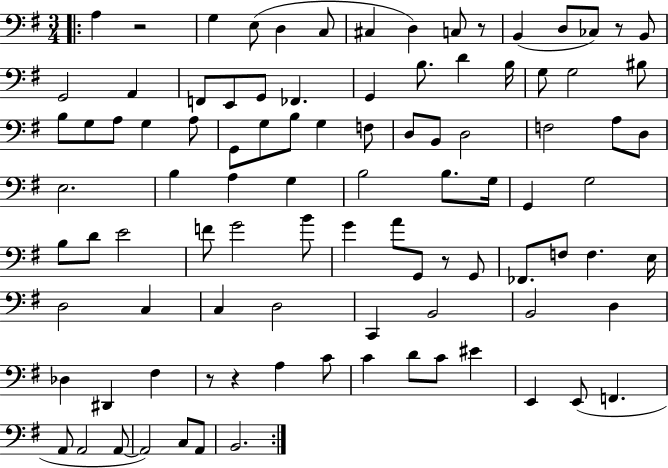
{
  \clef bass
  \numericTimeSignature
  \time 3/4
  \key g \major
  \repeat volta 2 { \bar ".|:" a4 r2 | g4 e8( d4 c8 | cis4 d4) c8 r8 | b,4( d8 ces8) r8 b,8 | \break g,2 a,4 | f,8 e,8 g,8 fes,4. | g,4 b8. d'4 b16 | g8 g2 bis8 | \break b8 g8 a8 g4 a8 | g,8 g8 b8 g4 f8 | d8 b,8 d2 | f2 a8 d8 | \break e2. | b4 a4 g4 | b2 b8. g16 | g,4 g2 | \break b8 d'8 e'2 | f'8 g'2 b'8 | g'4 a'8 g,8 r8 g,8 | fes,8. f8 f4. e16 | \break d2 c4 | c4 d2 | c,4 b,2 | b,2 d4 | \break des4 dis,4 fis4 | r8 r4 a4 c'8 | c'4 d'8 c'8 eis'4 | e,4 e,8( f,4. | \break a,8 a,2 a,8~ | a,2) c8 a,8 | b,2. | }
}